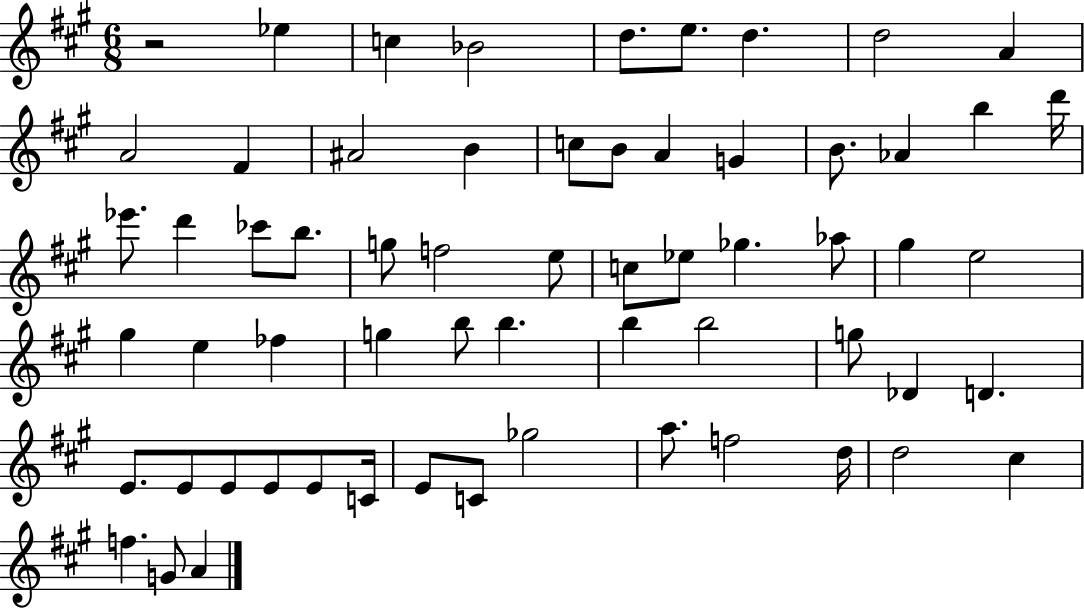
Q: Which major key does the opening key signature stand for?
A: A major